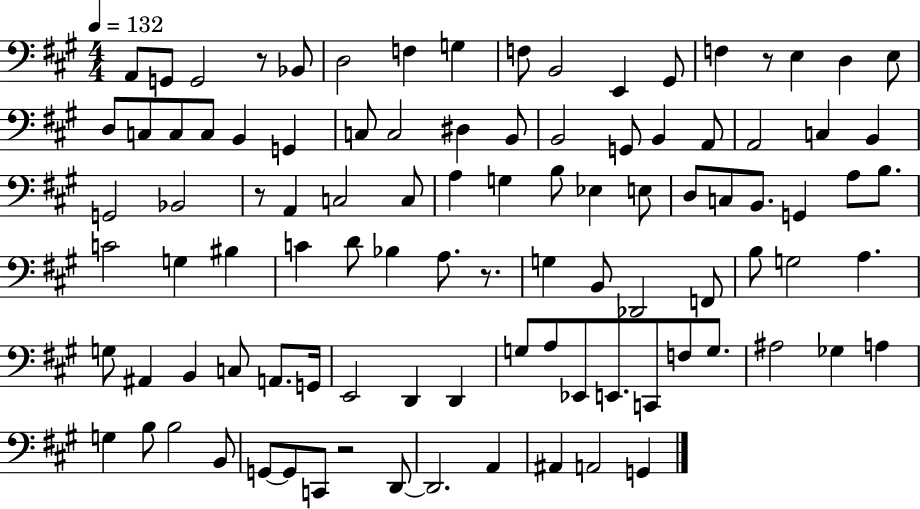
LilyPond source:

{
  \clef bass
  \numericTimeSignature
  \time 4/4
  \key a \major
  \tempo 4 = 132
  a,8 g,8 g,2 r8 bes,8 | d2 f4 g4 | f8 b,2 e,4 gis,8 | f4 r8 e4 d4 e8 | \break d8 c8 c8 c8 b,4 g,4 | c8 c2 dis4 b,8 | b,2 g,8 b,4 a,8 | a,2 c4 b,4 | \break g,2 bes,2 | r8 a,4 c2 c8 | a4 g4 b8 ees4 e8 | d8 c8 b,8. g,4 a8 b8. | \break c'2 g4 bis4 | c'4 d'8 bes4 a8. r8. | g4 b,8 des,2 f,8 | b8 g2 a4. | \break g8 ais,4 b,4 c8 a,8. g,16 | e,2 d,4 d,4 | g8 a8 ees,8 e,8. c,8 f8 g8. | ais2 ges4 a4 | \break g4 b8 b2 b,8 | g,8~ g,8 c,8 r2 d,8~ | d,2. a,4 | ais,4 a,2 g,4 | \break \bar "|."
}